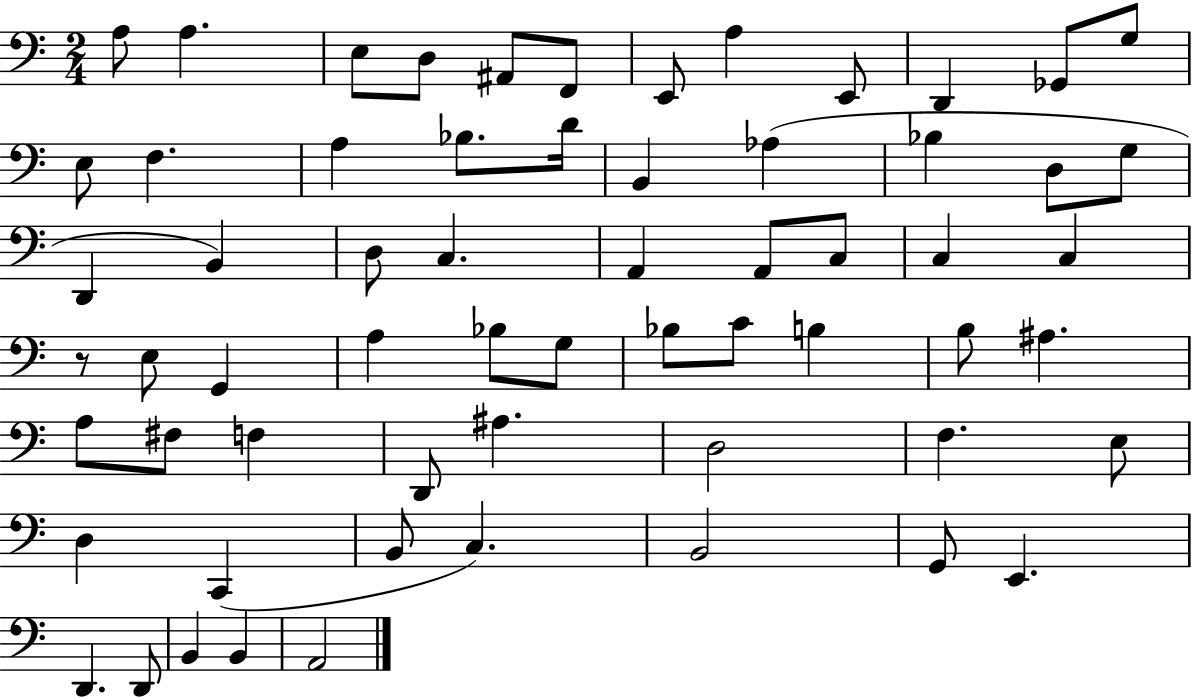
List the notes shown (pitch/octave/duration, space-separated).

A3/e A3/q. E3/e D3/e A#2/e F2/e E2/e A3/q E2/e D2/q Gb2/e G3/e E3/e F3/q. A3/q Bb3/e. D4/s B2/q Ab3/q Bb3/q D3/e G3/e D2/q B2/q D3/e C3/q. A2/q A2/e C3/e C3/q C3/q R/e E3/e G2/q A3/q Bb3/e G3/e Bb3/e C4/e B3/q B3/e A#3/q. A3/e F#3/e F3/q D2/e A#3/q. D3/h F3/q. E3/e D3/q C2/q B2/e C3/q. B2/h G2/e E2/q. D2/q. D2/e B2/q B2/q A2/h